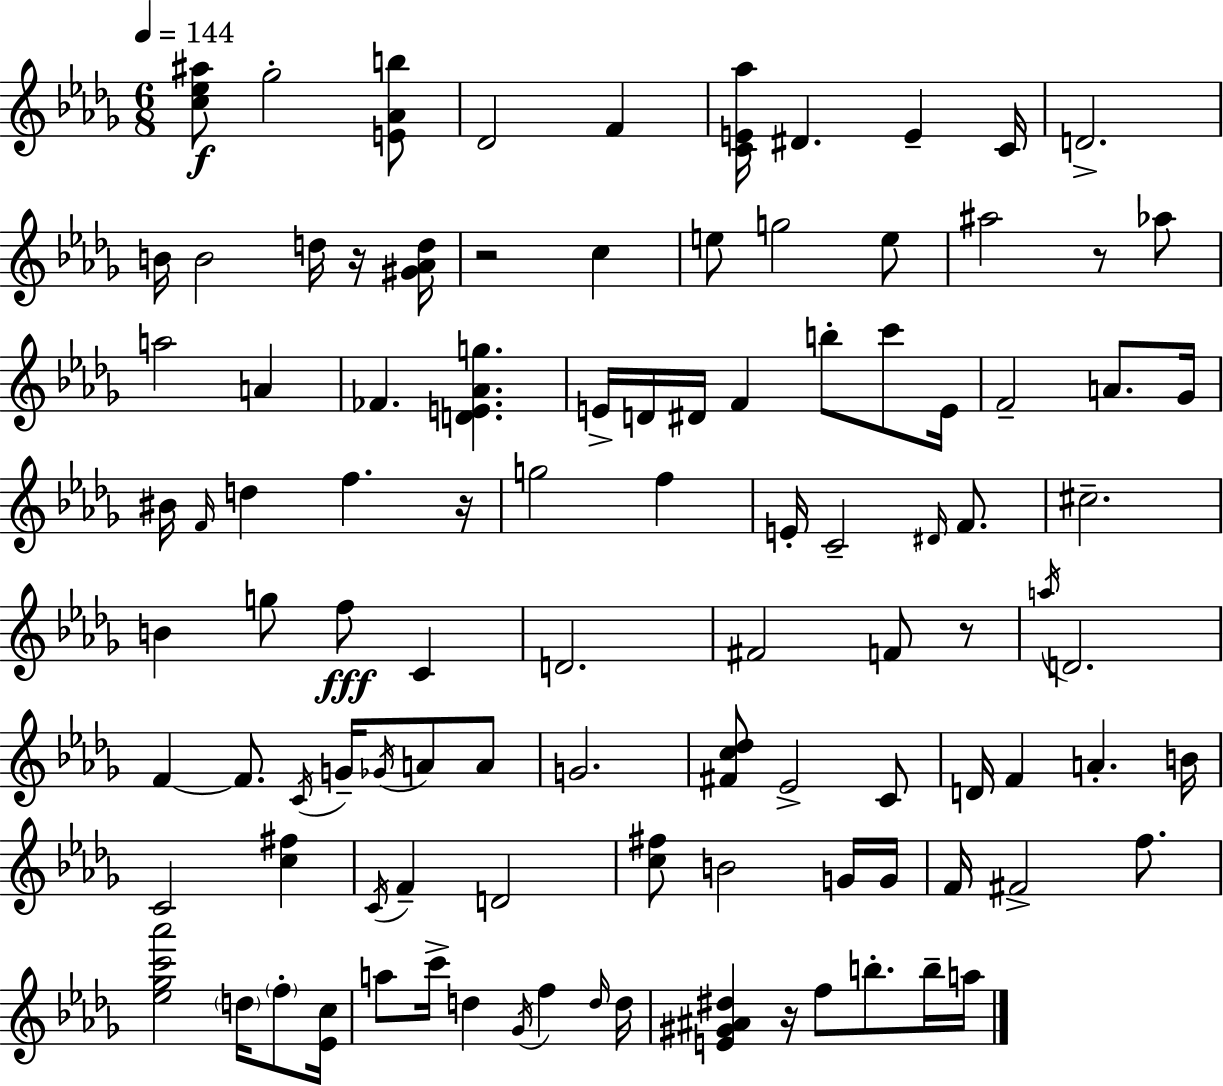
{
  \clef treble
  \numericTimeSignature
  \time 6/8
  \key bes \minor
  \tempo 4 = 144
  <c'' ees'' ais''>8\f ges''2-. <e' aes' b''>8 | des'2 f'4 | <c' e' aes''>16 dis'4. e'4-- c'16 | d'2.-> | \break b'16 b'2 d''16 r16 <gis' aes' d''>16 | r2 c''4 | e''8 g''2 e''8 | ais''2 r8 aes''8 | \break a''2 a'4 | fes'4. <d' e' aes' g''>4. | e'16-> d'16 dis'16 f'4 b''8-. c'''8 e'16 | f'2-- a'8. ges'16 | \break bis'16 \grace { f'16 } d''4 f''4. r16 | g''2 f''4 | e'16-. c'2-- \grace { dis'16 } f'8. | cis''2.-- | \break b'4 g''8 f''8\fff c'4 | d'2. | fis'2 f'8 r8 | \acciaccatura { a''16 } d'2. | \break f'4~ f'8. \acciaccatura { c'16 } g'16-- \acciaccatura { ges'16 } a'8 a'8 | g'2. | <fis' c'' des''>8 ees'2-> c'8 | d'16 f'4 a'4.-. b'16 | \break c'2 <c'' fis''>4 | \acciaccatura { c'16 } f'4-- d'2 | <c'' fis''>8 b'2 g'16 g'16 | f'16 fis'2-> f''8. | \break <ees'' ges'' c''' aes'''>2 \parenthesize d''16 \parenthesize f''8-. <ees' c''>16 | a''8 c'''16-> d''4 \acciaccatura { ges'16 } f''4 \grace { d''16 } d''16 | <e' gis' ais' dis''>4 r16 f''8 b''8.-. b''16-- a''16 | \bar "|."
}